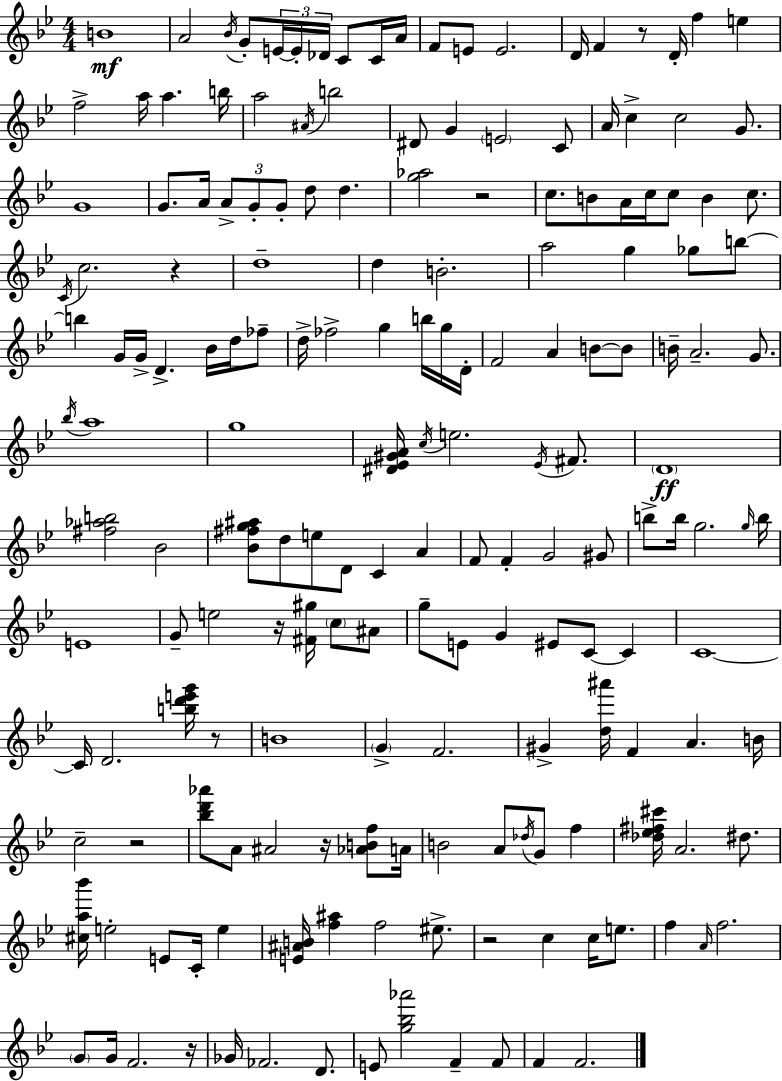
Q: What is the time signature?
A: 4/4